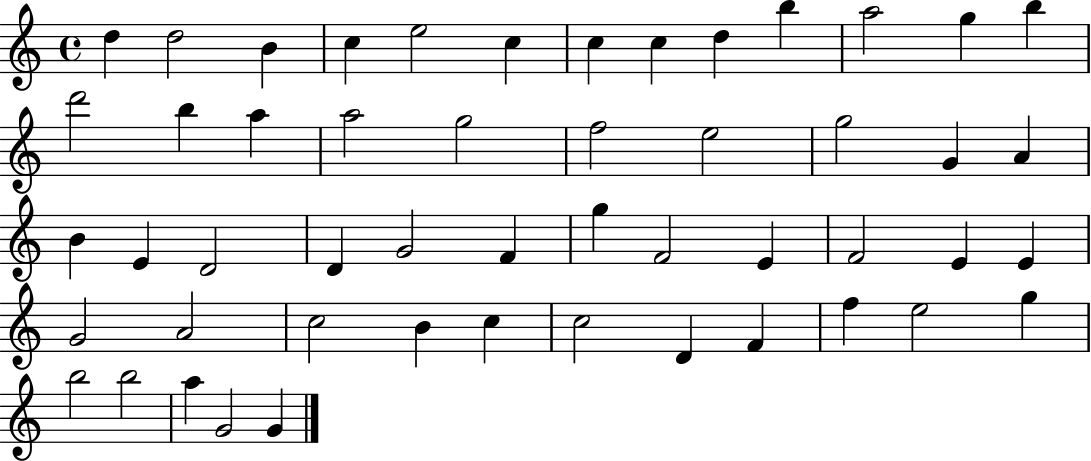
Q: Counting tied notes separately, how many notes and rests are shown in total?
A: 51